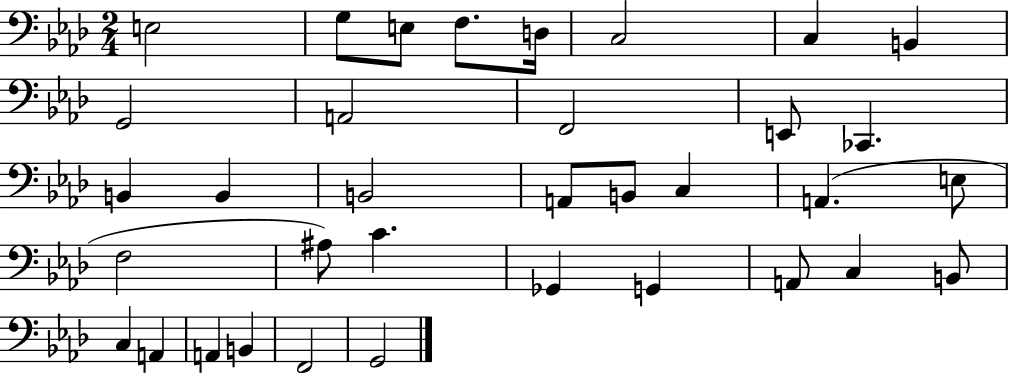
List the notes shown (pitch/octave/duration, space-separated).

E3/h G3/e E3/e F3/e. D3/s C3/h C3/q B2/q G2/h A2/h F2/h E2/e Cb2/q. B2/q B2/q B2/h A2/e B2/e C3/q A2/q. E3/e F3/h A#3/e C4/q. Gb2/q G2/q A2/e C3/q B2/e C3/q A2/q A2/q B2/q F2/h G2/h